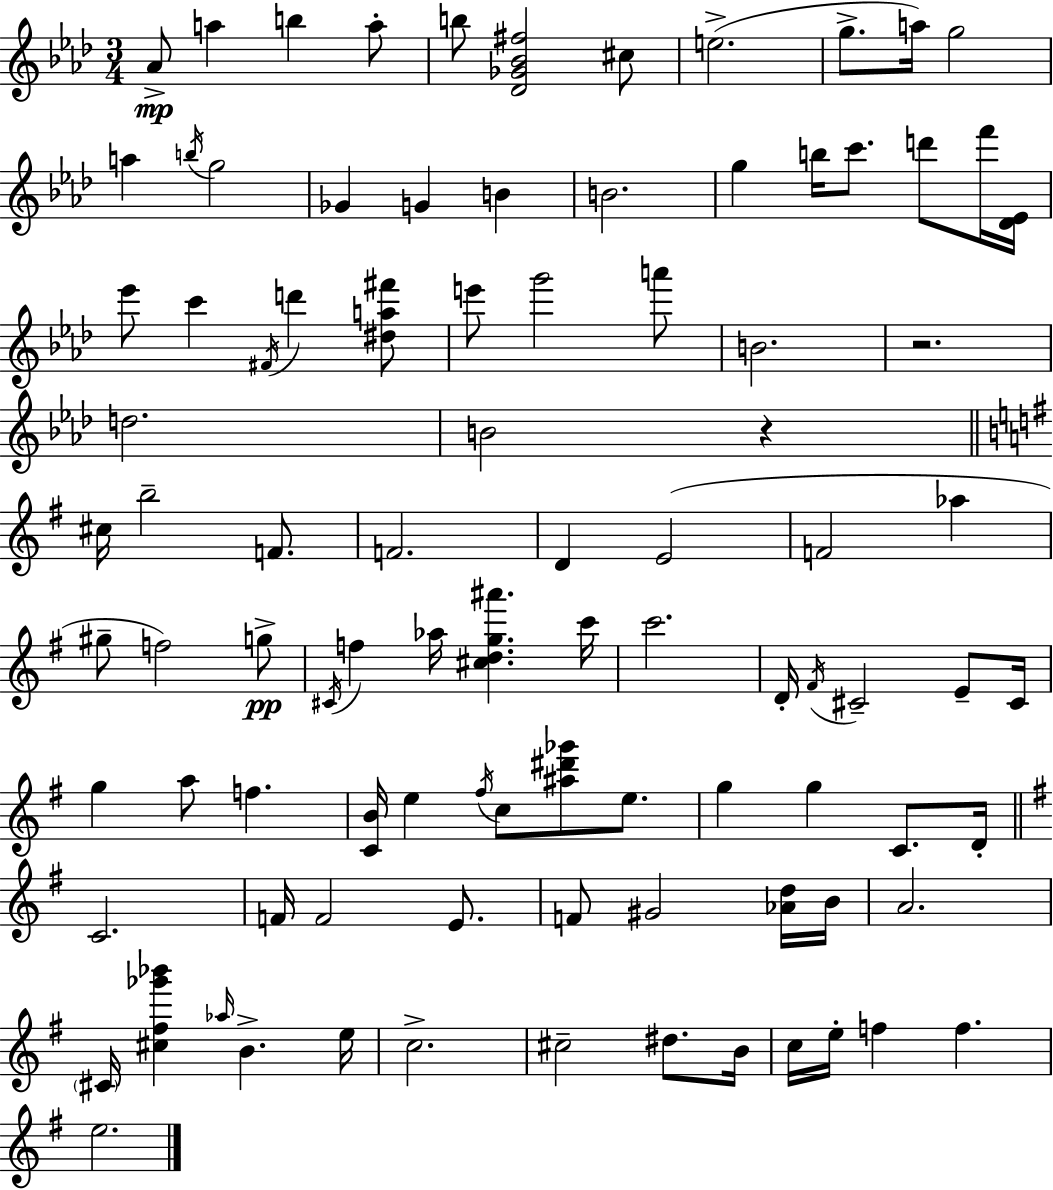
{
  \clef treble
  \numericTimeSignature
  \time 3/4
  \key aes \major
  aes'8->\mp a''4 b''4 a''8-. | b''8 <des' ges' bes' fis''>2 cis''8 | e''2.->( | g''8.-> a''16) g''2 | \break a''4 \acciaccatura { b''16 } g''2 | ges'4 g'4 b'4 | b'2. | g''4 b''16 c'''8. d'''8 f'''16 <des' ees'>16 | \break ees'''8 c'''4 \acciaccatura { fis'16 } d'''4 <dis'' a'' fis'''>8 | e'''8 g'''2 a'''8 | b'2. | r2. | \break d''2. | b'2 r4 | \bar "||" \break \key g \major cis''16 b''2-- f'8. | f'2. | d'4 e'2( | f'2 aes''4 | \break gis''8-- f''2) g''8->\pp | \acciaccatura { cis'16 } f''4 aes''16 <cis'' d'' g'' ais'''>4. c'''16 | c'''2. | d'16-. \acciaccatura { fis'16 } cis'2-- e'8-- cis'16 | \break g''4 a''8 f''4. | <c' b'>16 e''4 \acciaccatura { fis''16 } c''8 <ais'' dis''' ges'''>8 e''8. | g''4 g''4 c'8. d'16-. | \bar "||" \break \key g \major c'2. | f'16 f'2 e'8. | f'8 gis'2 <aes' d''>16 b'16 | a'2. | \break \parenthesize cis'16 <cis'' fis'' ges''' bes'''>4 \grace { aes''16 } b'4.-> e''16 | c''2.-> | cis''2-- dis''8. b'16 | c''16 e''16-. f''4 f''4. | \break e''2. | \bar "|."
}